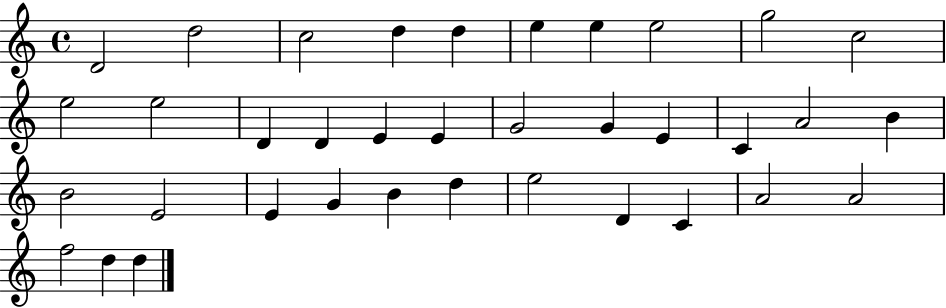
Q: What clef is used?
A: treble